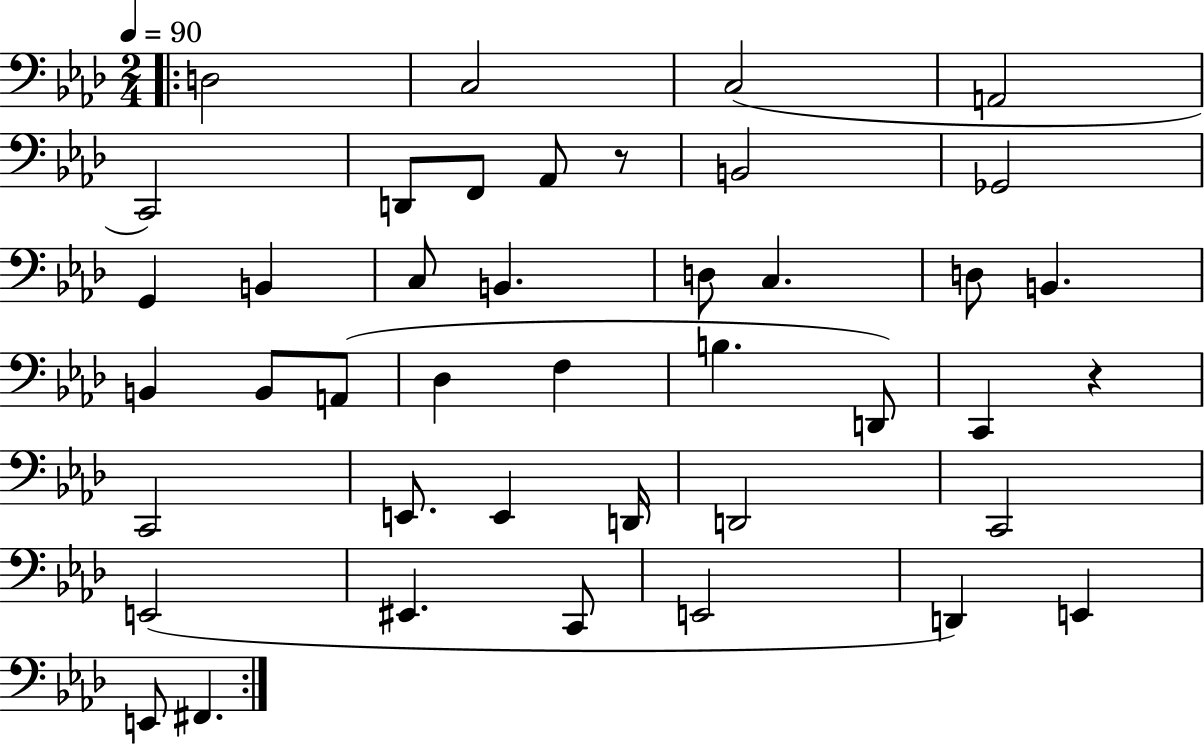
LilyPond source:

{
  \clef bass
  \numericTimeSignature
  \time 2/4
  \key aes \major
  \tempo 4 = 90
  \repeat volta 2 { \bar ".|:" d2 | c2 | c2( | a,2 | \break c,2) | d,8 f,8 aes,8 r8 | b,2 | ges,2 | \break g,4 b,4 | c8 b,4. | d8 c4. | d8 b,4. | \break b,4 b,8 a,8( | des4 f4 | b4. d,8) | c,4 r4 | \break c,2 | e,8. e,4 d,16 | d,2 | c,2 | \break e,2( | eis,4. c,8 | e,2 | d,4) e,4 | \break e,8 fis,4. | }
}